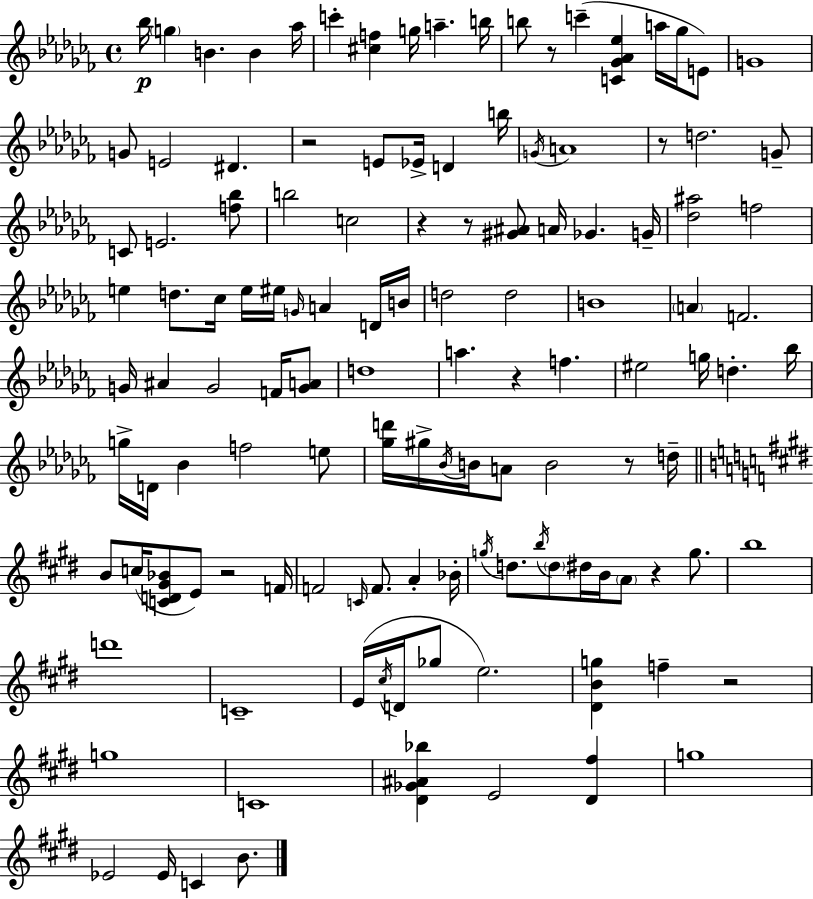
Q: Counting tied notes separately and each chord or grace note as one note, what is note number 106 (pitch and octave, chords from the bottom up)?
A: G5